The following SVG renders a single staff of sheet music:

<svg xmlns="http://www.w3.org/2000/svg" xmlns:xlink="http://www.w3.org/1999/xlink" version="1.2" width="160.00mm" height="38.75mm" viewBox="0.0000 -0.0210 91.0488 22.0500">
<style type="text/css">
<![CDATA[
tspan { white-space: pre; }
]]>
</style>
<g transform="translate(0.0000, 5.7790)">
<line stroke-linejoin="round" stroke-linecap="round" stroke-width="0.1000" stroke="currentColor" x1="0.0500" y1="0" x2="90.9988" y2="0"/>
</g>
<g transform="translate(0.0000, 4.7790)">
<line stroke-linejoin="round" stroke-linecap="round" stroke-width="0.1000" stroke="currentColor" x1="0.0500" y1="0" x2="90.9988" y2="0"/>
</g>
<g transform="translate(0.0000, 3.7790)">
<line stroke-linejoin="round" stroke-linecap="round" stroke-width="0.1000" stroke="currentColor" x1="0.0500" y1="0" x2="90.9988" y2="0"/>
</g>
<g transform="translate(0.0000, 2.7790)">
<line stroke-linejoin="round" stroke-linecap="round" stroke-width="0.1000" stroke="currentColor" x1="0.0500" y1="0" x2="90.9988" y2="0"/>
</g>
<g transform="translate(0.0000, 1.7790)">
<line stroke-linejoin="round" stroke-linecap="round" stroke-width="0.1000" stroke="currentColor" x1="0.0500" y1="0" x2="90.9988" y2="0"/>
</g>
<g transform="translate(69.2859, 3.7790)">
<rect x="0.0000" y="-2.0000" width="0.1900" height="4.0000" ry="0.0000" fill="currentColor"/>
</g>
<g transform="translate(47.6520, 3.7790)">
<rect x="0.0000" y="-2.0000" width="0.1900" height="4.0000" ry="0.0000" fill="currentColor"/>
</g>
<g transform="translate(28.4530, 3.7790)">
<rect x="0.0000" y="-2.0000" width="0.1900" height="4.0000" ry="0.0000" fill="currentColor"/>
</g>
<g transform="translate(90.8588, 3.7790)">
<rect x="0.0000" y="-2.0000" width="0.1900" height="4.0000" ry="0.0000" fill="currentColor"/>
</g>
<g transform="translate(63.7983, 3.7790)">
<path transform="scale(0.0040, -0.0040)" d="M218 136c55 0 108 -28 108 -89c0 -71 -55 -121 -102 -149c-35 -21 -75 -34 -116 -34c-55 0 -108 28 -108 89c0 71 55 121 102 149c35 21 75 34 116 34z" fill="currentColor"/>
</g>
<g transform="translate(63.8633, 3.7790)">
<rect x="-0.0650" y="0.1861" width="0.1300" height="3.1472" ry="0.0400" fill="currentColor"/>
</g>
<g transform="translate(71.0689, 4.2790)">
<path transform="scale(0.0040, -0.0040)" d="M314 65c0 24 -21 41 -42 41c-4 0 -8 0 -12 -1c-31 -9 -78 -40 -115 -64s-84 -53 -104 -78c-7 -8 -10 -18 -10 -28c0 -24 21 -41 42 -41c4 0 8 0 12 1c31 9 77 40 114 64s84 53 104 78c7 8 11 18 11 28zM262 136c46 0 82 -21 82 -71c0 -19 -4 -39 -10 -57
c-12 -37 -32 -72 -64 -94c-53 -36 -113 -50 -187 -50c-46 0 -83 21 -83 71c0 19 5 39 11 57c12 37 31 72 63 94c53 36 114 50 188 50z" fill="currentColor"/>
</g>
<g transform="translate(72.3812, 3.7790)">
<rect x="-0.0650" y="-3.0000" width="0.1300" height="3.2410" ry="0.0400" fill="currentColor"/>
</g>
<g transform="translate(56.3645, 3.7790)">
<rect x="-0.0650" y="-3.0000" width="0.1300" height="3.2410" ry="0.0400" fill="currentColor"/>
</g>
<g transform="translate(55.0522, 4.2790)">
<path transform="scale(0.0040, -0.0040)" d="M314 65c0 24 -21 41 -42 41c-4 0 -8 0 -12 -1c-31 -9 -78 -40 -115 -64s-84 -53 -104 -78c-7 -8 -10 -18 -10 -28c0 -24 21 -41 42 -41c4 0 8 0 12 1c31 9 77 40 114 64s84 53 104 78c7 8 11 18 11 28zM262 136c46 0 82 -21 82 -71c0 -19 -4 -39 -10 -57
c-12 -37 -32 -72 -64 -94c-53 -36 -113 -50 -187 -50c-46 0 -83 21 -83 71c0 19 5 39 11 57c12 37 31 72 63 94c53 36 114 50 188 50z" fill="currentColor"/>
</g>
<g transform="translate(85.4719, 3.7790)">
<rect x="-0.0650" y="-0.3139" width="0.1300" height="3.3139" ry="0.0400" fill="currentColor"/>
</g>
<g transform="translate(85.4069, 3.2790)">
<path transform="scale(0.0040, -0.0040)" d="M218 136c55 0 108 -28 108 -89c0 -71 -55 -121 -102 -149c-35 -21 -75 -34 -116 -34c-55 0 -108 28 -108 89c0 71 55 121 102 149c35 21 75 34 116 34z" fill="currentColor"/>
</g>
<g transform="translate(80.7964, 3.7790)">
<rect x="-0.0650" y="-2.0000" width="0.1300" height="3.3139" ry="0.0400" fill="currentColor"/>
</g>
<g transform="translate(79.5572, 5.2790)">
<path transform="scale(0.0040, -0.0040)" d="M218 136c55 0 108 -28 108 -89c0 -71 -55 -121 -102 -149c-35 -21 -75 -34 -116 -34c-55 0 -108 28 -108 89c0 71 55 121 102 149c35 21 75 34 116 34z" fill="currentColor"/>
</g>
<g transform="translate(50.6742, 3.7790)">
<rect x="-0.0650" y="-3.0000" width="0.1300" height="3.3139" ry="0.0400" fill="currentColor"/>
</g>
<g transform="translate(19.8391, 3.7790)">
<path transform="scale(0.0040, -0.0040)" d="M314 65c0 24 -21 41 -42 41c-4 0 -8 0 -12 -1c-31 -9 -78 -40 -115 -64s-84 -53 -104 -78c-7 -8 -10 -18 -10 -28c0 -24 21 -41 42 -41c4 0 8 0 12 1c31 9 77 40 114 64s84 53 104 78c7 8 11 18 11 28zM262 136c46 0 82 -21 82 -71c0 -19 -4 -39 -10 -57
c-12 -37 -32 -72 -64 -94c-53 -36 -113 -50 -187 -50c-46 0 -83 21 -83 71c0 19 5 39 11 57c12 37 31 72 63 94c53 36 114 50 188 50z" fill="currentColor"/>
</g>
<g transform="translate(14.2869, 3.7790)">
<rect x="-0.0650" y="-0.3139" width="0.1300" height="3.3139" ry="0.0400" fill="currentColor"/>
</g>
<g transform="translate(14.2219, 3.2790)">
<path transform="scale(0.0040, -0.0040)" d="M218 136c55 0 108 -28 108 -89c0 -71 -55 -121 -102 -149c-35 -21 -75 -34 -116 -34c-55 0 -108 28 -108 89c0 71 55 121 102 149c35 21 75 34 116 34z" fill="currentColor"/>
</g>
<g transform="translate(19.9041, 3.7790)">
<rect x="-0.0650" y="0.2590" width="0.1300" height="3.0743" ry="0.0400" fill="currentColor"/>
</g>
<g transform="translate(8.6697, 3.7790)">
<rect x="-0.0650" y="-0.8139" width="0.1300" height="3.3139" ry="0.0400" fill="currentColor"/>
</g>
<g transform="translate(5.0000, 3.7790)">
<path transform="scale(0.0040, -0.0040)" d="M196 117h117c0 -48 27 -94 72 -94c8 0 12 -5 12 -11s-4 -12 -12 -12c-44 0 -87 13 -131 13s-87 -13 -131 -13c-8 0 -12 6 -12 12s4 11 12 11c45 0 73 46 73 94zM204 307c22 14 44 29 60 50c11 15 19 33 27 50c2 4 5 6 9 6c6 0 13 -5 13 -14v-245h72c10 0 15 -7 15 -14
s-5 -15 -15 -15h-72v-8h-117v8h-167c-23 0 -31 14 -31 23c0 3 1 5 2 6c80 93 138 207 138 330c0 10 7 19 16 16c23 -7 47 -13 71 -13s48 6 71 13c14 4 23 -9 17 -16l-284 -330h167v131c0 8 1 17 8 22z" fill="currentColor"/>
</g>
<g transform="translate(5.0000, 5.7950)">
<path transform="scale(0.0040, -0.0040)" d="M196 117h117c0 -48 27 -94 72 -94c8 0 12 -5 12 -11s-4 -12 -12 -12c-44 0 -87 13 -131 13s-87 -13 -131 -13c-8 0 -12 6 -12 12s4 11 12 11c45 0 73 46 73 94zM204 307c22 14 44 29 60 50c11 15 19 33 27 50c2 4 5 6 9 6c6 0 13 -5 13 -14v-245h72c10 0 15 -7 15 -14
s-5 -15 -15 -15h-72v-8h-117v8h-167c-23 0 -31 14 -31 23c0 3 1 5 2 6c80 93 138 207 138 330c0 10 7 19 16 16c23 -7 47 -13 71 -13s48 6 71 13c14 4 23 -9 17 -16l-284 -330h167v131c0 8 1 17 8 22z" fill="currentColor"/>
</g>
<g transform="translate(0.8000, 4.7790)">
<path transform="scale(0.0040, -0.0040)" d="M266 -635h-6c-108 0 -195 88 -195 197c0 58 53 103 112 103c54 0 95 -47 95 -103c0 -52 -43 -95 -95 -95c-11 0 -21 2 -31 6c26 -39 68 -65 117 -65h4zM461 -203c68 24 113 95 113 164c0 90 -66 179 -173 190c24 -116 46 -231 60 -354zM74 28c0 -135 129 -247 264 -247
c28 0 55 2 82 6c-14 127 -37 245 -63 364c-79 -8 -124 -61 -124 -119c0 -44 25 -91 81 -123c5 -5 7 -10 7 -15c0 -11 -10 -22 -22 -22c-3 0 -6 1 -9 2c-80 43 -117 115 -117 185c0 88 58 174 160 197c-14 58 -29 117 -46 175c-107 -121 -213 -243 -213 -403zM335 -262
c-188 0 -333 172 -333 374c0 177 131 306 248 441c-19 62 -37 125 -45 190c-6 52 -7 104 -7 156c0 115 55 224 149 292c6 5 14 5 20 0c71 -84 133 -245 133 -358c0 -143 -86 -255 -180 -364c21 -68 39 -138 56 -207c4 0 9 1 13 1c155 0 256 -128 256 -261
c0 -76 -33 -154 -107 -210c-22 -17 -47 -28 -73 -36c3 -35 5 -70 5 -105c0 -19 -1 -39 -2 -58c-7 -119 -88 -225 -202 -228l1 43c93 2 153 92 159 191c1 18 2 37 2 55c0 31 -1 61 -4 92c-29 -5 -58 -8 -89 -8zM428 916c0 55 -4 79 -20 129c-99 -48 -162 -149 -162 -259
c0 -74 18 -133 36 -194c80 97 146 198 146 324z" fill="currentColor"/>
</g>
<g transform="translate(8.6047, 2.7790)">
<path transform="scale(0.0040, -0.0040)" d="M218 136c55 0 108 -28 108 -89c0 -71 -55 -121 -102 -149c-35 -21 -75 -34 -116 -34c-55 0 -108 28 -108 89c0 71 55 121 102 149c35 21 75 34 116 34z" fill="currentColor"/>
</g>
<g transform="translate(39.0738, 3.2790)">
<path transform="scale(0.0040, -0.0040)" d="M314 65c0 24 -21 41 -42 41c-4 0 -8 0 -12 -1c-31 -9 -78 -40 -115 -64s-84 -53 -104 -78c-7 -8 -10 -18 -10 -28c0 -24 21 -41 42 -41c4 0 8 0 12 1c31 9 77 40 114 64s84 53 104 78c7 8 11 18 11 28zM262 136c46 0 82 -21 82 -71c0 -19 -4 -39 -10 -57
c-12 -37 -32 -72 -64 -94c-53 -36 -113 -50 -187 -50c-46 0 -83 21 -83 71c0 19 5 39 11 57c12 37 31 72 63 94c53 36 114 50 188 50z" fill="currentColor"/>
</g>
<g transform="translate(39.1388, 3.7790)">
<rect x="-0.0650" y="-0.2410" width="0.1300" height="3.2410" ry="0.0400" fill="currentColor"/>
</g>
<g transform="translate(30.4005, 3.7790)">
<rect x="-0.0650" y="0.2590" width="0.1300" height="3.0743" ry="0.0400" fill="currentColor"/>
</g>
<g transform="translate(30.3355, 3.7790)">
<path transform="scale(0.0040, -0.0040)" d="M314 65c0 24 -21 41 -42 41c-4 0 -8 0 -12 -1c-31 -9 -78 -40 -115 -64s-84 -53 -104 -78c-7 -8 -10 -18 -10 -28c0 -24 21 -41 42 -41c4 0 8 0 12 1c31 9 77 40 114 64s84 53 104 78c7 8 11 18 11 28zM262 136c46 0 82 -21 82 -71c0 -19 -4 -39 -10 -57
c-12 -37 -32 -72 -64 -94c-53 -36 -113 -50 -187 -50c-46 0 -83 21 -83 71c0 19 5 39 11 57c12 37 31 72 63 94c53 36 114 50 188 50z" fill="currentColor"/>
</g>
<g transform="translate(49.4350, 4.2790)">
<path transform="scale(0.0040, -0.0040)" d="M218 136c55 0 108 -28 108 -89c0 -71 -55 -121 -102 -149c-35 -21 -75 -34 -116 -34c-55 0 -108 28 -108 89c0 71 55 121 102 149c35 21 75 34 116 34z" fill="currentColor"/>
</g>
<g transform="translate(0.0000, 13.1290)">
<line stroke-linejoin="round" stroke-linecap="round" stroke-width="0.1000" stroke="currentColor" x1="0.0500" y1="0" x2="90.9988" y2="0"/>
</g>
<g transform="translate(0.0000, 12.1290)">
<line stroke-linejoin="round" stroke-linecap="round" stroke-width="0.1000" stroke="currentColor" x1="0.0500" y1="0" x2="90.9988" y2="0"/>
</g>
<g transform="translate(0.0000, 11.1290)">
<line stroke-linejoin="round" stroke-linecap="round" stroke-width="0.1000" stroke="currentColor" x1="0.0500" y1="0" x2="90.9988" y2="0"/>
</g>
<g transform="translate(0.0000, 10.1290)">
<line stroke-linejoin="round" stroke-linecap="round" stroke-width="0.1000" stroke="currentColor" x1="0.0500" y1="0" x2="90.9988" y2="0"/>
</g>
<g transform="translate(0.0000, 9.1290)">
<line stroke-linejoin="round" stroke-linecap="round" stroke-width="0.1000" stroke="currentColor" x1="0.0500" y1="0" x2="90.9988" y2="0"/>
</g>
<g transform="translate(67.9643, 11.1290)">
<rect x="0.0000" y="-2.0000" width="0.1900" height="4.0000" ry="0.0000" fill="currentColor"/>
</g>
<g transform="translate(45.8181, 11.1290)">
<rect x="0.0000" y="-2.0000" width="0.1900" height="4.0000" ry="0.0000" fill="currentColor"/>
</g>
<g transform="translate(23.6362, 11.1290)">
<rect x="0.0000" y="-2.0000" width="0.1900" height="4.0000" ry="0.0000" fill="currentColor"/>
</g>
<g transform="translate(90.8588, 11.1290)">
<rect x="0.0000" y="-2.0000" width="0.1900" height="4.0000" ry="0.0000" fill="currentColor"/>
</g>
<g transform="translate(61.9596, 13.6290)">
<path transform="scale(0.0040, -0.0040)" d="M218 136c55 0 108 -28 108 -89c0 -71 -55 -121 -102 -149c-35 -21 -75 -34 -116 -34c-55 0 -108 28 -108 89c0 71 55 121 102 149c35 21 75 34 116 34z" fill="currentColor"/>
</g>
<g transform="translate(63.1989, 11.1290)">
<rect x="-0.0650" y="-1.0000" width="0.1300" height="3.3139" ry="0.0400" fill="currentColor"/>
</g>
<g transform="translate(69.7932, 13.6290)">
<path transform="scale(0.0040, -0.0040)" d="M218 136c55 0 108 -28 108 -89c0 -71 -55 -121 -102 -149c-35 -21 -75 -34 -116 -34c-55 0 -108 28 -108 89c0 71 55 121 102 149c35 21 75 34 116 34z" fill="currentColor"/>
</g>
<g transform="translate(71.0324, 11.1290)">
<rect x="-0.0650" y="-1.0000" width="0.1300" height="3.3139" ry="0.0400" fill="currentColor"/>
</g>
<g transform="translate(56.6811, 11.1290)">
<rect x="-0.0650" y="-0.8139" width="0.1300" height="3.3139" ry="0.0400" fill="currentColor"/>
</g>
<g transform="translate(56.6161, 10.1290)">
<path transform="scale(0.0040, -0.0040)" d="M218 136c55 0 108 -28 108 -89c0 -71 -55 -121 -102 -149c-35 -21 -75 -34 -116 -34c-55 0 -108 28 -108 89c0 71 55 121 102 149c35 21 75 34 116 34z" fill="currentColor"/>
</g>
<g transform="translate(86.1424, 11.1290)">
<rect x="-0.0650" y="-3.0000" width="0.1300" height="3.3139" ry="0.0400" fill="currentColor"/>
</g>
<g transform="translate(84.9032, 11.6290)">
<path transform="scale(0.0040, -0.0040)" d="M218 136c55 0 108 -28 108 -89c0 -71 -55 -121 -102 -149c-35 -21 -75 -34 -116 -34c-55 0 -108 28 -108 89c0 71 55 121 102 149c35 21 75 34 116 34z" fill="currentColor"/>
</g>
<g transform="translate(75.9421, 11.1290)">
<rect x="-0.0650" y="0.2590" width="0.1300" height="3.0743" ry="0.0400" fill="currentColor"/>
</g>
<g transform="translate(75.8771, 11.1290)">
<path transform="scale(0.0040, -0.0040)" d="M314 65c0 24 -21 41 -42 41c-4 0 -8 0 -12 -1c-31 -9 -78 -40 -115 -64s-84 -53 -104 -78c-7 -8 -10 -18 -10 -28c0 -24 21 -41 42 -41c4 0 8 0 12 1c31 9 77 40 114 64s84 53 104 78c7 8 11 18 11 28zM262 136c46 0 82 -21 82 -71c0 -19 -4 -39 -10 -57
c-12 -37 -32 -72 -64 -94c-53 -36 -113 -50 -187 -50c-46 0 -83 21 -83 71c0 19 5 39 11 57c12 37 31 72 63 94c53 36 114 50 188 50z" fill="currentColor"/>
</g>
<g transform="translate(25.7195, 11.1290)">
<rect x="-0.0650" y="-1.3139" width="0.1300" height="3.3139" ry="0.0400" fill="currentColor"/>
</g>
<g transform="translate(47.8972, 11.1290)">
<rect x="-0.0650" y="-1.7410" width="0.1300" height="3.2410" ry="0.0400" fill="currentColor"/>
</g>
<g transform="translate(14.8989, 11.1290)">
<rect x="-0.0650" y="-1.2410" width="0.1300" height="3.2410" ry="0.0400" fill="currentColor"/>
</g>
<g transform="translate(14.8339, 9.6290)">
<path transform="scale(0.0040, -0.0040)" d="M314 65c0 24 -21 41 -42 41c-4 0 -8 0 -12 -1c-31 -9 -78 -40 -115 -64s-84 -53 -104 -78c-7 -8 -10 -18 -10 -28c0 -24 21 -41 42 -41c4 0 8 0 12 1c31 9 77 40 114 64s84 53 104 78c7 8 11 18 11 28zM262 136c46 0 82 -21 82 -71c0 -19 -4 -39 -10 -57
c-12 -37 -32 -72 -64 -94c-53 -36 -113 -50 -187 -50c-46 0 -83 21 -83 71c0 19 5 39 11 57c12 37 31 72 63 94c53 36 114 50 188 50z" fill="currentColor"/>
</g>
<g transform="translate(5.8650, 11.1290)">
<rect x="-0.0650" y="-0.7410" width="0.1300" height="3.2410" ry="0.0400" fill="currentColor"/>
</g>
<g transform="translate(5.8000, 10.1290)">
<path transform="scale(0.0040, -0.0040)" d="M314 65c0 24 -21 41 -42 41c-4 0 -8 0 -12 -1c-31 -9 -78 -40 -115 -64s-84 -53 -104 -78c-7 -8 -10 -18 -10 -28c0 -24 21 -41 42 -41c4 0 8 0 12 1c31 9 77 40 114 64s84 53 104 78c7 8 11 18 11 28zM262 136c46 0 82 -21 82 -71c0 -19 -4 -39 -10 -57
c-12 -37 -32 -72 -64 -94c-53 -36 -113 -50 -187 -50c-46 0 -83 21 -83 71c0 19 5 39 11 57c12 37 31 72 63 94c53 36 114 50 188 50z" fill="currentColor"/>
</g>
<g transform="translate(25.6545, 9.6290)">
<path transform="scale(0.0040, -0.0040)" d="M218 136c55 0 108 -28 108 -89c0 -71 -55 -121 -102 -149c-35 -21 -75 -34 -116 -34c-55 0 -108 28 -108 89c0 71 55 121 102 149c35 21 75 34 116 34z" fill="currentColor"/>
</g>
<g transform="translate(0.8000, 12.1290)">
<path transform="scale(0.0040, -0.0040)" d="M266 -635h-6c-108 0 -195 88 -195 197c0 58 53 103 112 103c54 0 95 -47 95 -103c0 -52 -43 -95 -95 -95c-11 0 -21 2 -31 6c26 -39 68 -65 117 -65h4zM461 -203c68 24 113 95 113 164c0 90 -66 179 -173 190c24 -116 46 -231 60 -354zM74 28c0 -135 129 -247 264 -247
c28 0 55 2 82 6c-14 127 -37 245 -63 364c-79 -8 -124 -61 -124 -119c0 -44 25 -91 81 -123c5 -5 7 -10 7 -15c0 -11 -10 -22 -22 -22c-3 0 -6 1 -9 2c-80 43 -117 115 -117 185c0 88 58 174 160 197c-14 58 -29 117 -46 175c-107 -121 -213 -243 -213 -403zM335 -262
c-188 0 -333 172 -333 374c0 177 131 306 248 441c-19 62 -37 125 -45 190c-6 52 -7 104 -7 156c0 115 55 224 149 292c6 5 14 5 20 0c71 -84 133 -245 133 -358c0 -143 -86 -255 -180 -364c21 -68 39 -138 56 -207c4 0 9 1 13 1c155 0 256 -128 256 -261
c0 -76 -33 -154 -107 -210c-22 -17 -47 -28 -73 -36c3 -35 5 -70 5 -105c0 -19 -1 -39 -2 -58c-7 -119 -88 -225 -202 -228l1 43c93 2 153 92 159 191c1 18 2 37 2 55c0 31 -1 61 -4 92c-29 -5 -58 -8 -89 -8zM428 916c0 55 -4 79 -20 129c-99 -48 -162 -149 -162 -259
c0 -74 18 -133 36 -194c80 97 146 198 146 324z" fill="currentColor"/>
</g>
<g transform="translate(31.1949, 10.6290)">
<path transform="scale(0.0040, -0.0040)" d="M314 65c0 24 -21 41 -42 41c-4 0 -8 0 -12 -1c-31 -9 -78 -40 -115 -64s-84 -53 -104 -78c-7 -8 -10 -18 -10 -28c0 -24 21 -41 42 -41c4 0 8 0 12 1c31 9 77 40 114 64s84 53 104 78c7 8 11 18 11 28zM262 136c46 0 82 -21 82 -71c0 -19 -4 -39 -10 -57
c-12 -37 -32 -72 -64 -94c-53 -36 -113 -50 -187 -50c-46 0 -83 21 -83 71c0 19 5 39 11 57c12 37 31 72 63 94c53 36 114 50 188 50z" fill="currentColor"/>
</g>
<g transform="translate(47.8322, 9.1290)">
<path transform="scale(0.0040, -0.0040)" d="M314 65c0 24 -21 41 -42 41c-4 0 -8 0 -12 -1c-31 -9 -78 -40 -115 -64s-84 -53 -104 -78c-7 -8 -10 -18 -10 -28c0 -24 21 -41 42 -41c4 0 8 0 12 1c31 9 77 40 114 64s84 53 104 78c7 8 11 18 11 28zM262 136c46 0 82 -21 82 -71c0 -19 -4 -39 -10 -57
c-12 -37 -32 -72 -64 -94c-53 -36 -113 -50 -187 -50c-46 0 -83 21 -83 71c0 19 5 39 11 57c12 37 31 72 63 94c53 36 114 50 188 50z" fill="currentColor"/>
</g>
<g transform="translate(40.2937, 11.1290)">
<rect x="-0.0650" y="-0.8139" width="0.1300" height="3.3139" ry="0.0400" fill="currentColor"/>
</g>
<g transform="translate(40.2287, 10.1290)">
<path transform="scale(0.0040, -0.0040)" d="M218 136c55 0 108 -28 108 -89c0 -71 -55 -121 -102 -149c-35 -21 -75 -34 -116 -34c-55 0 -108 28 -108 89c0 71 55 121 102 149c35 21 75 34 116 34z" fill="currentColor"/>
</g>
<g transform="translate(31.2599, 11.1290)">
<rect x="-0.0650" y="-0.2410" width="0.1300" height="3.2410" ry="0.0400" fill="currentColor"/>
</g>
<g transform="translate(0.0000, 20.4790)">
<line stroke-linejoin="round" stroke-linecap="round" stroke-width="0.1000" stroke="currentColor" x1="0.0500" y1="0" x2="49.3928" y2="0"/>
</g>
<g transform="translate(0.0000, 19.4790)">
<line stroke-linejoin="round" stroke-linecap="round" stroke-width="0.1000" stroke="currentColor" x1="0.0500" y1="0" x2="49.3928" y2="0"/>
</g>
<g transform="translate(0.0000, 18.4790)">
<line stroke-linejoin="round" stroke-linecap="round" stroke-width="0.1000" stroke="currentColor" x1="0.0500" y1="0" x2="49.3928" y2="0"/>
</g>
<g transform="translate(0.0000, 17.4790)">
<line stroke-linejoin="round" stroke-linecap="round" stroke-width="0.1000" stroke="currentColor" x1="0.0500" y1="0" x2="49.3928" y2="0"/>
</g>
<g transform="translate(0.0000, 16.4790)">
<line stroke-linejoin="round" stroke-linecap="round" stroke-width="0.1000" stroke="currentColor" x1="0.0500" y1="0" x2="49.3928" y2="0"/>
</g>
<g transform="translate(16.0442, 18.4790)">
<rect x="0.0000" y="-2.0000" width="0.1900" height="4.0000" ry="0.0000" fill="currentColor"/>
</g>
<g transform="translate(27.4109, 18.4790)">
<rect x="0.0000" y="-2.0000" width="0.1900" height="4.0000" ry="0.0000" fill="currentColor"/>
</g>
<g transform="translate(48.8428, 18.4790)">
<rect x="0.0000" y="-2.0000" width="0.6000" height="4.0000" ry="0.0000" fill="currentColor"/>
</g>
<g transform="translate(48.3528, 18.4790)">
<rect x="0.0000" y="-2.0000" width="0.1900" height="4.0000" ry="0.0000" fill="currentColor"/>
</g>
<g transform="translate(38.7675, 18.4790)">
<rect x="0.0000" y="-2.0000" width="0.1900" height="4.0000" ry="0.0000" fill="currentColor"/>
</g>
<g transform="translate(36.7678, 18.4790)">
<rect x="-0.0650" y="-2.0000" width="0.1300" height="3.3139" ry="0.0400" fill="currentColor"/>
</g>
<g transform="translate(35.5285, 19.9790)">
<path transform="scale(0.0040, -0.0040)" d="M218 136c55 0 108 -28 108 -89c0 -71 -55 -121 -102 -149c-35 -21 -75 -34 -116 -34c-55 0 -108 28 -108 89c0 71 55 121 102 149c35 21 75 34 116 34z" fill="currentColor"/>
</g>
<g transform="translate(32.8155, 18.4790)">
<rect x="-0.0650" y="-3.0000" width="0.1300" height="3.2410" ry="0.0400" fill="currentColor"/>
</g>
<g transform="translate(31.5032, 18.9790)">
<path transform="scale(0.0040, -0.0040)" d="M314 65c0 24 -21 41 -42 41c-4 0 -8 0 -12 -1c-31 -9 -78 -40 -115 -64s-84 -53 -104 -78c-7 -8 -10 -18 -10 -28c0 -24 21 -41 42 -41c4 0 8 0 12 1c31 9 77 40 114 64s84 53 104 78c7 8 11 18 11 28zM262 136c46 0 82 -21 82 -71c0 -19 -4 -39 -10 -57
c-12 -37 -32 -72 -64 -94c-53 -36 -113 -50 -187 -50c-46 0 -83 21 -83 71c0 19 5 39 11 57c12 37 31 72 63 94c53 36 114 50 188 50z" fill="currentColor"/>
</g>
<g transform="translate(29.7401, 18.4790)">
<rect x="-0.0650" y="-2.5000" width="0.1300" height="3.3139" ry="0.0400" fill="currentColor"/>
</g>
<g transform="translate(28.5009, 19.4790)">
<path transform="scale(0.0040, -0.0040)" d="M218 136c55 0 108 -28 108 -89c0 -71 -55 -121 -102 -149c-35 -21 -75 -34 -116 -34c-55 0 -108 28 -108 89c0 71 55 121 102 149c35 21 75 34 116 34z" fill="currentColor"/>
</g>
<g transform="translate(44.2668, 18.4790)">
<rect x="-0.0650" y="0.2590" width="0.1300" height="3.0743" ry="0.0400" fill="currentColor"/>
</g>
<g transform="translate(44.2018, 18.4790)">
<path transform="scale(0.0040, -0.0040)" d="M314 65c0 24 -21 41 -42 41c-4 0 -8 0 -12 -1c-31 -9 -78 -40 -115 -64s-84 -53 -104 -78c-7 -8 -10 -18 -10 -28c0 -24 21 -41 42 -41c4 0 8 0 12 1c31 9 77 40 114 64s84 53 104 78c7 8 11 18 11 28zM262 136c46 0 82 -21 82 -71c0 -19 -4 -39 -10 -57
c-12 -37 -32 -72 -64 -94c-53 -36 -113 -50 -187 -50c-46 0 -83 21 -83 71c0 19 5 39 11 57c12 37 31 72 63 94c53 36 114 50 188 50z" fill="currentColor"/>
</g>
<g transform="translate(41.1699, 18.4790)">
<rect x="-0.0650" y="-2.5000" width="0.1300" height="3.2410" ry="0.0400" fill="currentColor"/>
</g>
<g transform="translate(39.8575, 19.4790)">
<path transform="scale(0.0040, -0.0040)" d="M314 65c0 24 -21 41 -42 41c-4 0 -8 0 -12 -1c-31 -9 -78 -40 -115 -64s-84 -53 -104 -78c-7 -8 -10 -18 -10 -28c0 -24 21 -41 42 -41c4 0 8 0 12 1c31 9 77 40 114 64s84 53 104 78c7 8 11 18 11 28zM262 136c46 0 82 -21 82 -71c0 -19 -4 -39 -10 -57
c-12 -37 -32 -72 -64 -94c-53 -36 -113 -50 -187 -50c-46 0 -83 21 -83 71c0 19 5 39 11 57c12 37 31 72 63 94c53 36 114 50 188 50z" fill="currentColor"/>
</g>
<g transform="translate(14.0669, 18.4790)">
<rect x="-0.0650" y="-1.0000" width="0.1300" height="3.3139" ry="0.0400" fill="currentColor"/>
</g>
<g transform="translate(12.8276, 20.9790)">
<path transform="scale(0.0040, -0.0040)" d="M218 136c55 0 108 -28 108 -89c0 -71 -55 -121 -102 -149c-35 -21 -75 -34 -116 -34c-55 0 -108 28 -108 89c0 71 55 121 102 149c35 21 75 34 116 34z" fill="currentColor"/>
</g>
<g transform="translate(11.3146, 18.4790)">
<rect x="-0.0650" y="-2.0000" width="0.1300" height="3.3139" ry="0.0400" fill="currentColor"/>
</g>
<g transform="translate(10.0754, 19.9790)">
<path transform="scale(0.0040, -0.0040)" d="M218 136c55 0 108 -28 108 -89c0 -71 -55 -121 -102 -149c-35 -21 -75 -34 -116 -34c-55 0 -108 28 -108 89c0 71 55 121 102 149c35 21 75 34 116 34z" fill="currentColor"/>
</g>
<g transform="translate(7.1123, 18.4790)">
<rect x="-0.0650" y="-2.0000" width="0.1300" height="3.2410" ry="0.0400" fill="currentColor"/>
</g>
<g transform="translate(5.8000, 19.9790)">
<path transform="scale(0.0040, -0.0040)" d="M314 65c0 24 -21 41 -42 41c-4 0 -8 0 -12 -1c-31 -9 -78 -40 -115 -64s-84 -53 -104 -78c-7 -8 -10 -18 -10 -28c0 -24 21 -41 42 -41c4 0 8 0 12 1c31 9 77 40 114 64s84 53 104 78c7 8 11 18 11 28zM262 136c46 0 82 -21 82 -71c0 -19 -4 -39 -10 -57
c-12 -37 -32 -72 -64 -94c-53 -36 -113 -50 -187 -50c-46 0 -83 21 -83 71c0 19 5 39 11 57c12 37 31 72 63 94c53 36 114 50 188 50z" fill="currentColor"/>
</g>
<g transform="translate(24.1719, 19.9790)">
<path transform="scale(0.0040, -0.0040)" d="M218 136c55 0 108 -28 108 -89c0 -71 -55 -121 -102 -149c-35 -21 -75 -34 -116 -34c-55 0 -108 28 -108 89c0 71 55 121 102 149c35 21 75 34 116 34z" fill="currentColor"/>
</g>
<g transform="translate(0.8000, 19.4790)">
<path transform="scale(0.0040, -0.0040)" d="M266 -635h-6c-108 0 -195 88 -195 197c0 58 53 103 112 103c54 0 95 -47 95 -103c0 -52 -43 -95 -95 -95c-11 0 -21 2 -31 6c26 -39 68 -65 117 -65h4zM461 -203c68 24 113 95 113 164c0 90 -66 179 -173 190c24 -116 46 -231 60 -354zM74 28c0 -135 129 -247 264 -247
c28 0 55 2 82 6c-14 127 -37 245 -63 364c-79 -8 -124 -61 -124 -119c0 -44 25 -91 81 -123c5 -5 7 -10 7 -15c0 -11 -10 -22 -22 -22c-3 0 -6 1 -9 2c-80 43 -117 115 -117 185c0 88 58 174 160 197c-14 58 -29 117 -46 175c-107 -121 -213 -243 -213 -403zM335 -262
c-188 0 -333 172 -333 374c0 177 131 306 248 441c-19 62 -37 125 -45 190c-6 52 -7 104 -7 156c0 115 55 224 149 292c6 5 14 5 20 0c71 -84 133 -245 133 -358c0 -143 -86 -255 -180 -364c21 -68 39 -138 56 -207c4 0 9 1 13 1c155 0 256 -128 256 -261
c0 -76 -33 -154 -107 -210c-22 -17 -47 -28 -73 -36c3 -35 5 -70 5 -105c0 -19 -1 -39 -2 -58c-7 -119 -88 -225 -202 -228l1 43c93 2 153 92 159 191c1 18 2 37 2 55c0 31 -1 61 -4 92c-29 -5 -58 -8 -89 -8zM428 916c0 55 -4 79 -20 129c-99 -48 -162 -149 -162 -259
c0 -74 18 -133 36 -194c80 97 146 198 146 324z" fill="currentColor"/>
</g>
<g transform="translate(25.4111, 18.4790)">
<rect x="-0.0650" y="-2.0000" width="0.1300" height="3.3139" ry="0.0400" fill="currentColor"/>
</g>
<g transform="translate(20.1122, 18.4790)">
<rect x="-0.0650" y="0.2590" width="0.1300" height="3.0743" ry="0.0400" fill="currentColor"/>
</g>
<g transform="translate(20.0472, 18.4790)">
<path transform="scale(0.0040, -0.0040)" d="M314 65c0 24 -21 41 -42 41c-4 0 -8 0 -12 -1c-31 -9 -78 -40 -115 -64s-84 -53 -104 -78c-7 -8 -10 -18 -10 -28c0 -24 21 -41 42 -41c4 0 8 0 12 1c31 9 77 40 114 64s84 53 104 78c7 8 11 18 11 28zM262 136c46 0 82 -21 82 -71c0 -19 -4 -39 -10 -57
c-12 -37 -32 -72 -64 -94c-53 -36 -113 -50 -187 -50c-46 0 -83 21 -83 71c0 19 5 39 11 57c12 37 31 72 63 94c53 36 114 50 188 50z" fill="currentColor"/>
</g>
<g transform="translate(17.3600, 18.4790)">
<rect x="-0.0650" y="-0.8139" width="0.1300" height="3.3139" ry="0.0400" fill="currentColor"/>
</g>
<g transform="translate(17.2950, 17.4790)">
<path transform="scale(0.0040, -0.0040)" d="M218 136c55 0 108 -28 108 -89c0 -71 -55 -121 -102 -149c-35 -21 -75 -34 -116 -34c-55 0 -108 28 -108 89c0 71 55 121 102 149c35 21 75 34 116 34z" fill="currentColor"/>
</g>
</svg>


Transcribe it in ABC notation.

X:1
T:
M:4/4
L:1/8
K:C
d2 c2 B4 | B4 c4 | A2 A4 B2 | A4 F2 c2 |
d4 e4 | e2 c4 d2 | f4 d2 D2 | D2 B4 A2 |
F4 F2 D2 | d2 B4 F2 | G2 A4 F2 | G4 B4 |]